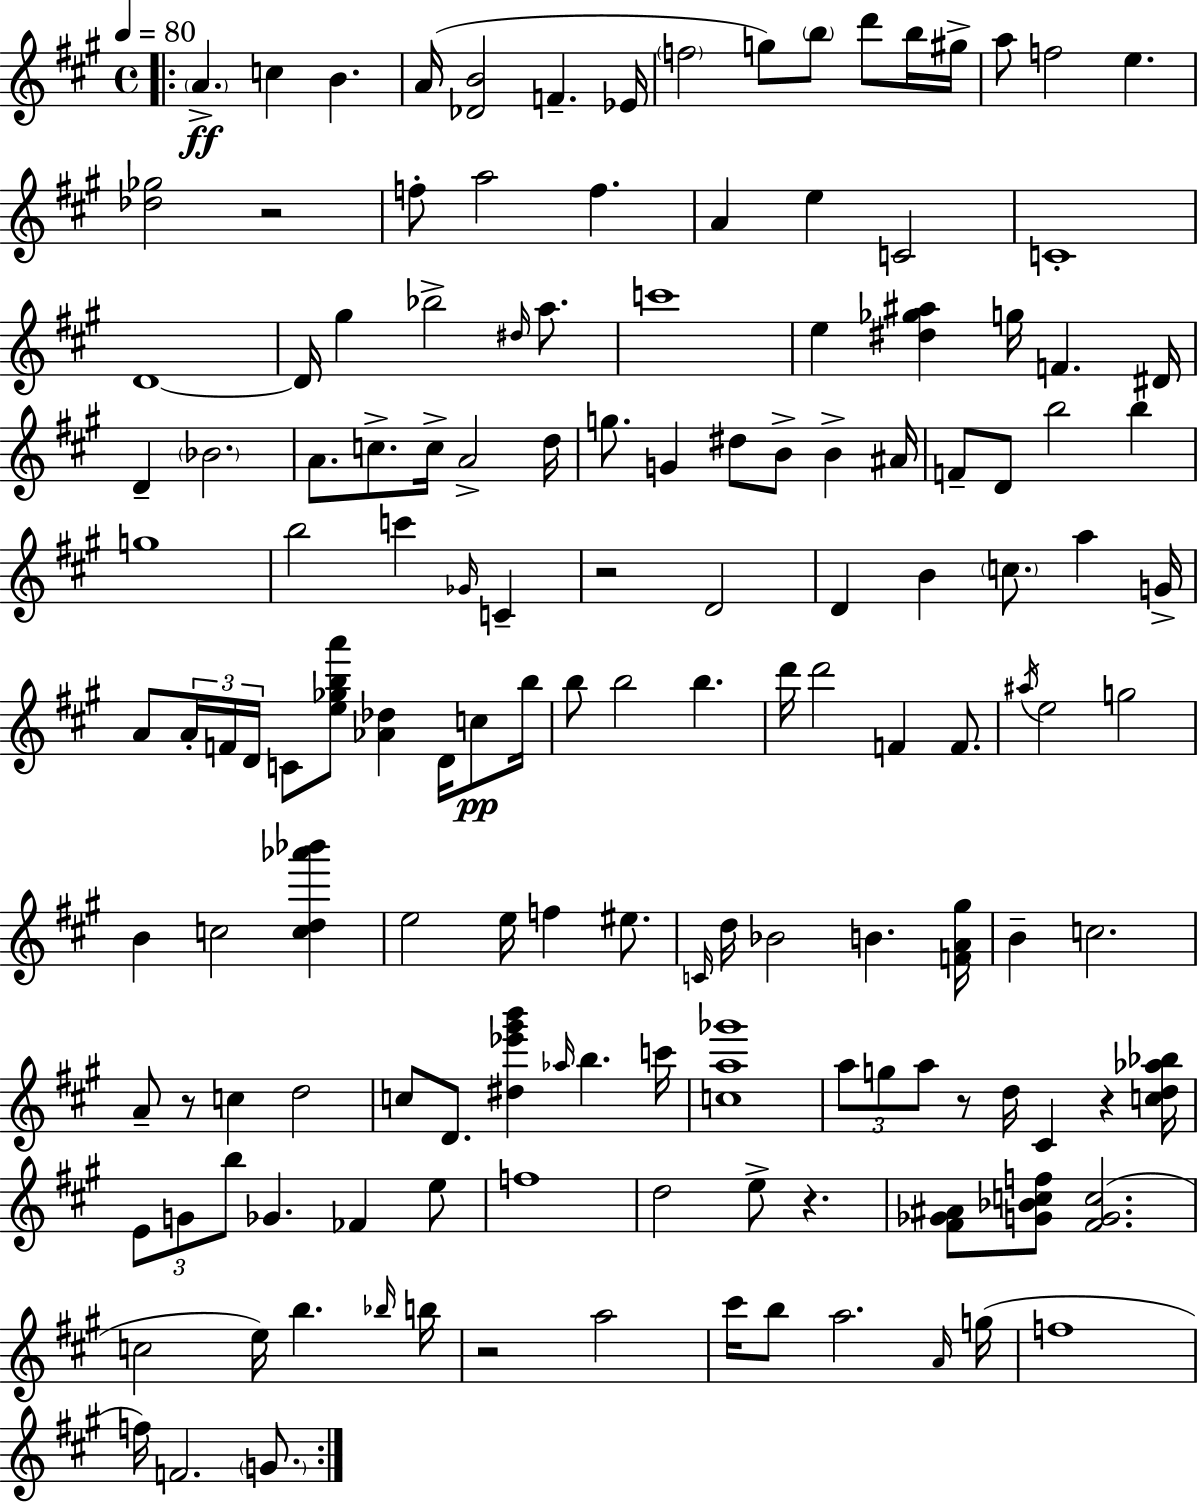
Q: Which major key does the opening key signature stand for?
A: A major